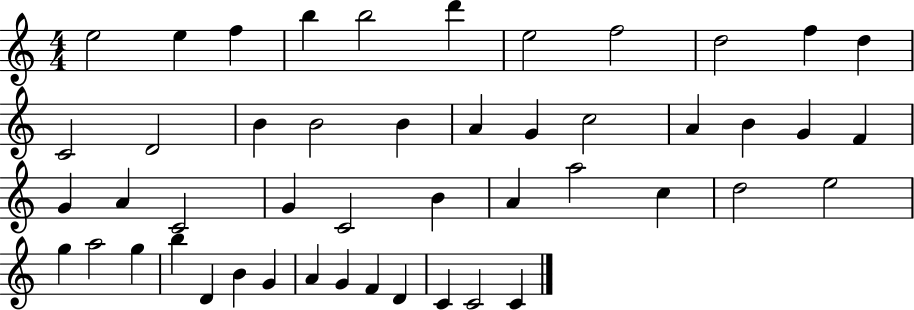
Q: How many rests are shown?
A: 0